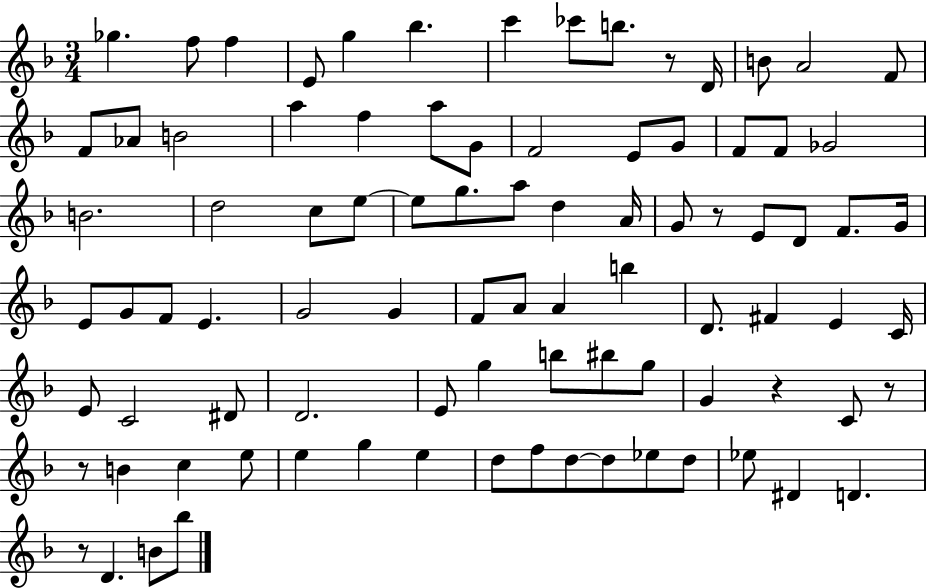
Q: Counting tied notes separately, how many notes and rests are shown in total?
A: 89